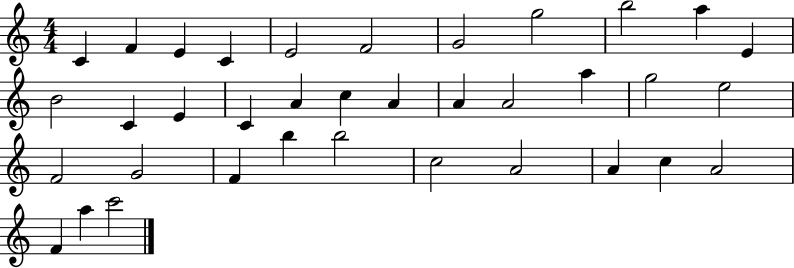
{
  \clef treble
  \numericTimeSignature
  \time 4/4
  \key c \major
  c'4 f'4 e'4 c'4 | e'2 f'2 | g'2 g''2 | b''2 a''4 e'4 | \break b'2 c'4 e'4 | c'4 a'4 c''4 a'4 | a'4 a'2 a''4 | g''2 e''2 | \break f'2 g'2 | f'4 b''4 b''2 | c''2 a'2 | a'4 c''4 a'2 | \break f'4 a''4 c'''2 | \bar "|."
}